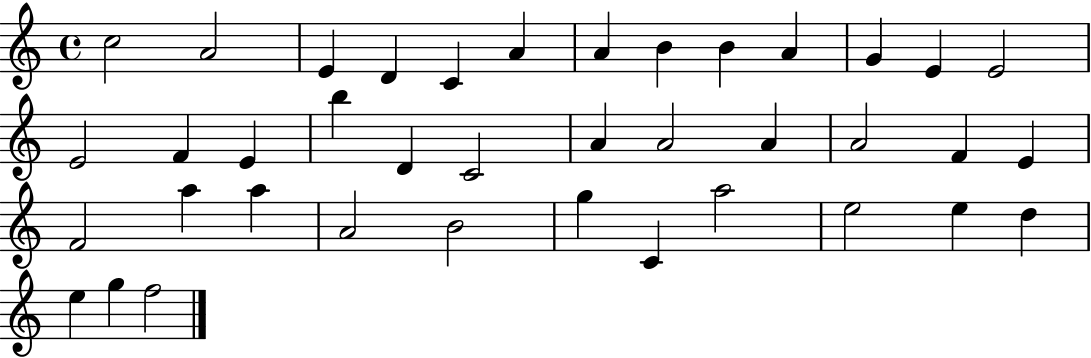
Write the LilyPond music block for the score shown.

{
  \clef treble
  \time 4/4
  \defaultTimeSignature
  \key c \major
  c''2 a'2 | e'4 d'4 c'4 a'4 | a'4 b'4 b'4 a'4 | g'4 e'4 e'2 | \break e'2 f'4 e'4 | b''4 d'4 c'2 | a'4 a'2 a'4 | a'2 f'4 e'4 | \break f'2 a''4 a''4 | a'2 b'2 | g''4 c'4 a''2 | e''2 e''4 d''4 | \break e''4 g''4 f''2 | \bar "|."
}